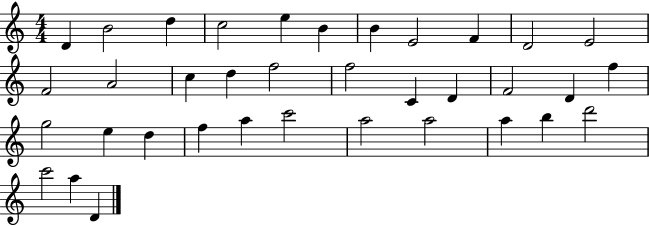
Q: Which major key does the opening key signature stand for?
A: C major